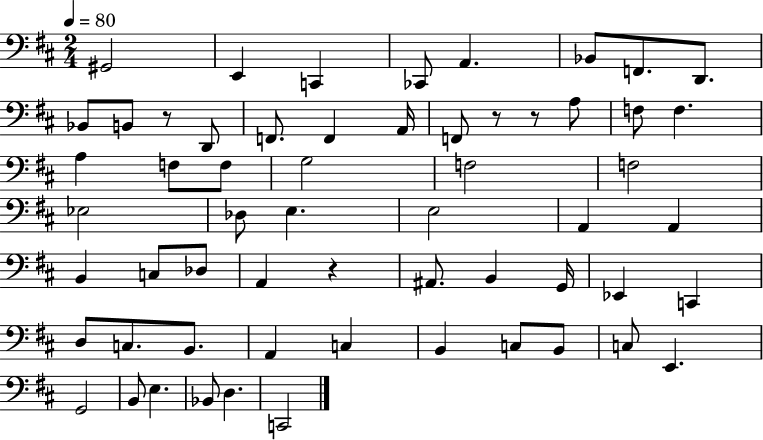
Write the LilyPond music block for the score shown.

{
  \clef bass
  \numericTimeSignature
  \time 2/4
  \key d \major
  \tempo 4 = 80
  gis,2 | e,4 c,4 | ces,8 a,4. | bes,8 f,8. d,8. | \break bes,8 b,8 r8 d,8 | f,8. f,4 a,16 | f,8 r8 r8 a8 | f8 f4. | \break a4 f8 f8 | g2 | f2 | f2 | \break ees2 | des8 e4. | e2 | a,4 a,4 | \break b,4 c8 des8 | a,4 r4 | ais,8. b,4 g,16 | ees,4 c,4 | \break d8 c8. b,8. | a,4 c4 | b,4 c8 b,8 | c8 e,4. | \break g,2 | b,8 e4. | bes,8 d4. | c,2 | \break \bar "|."
}